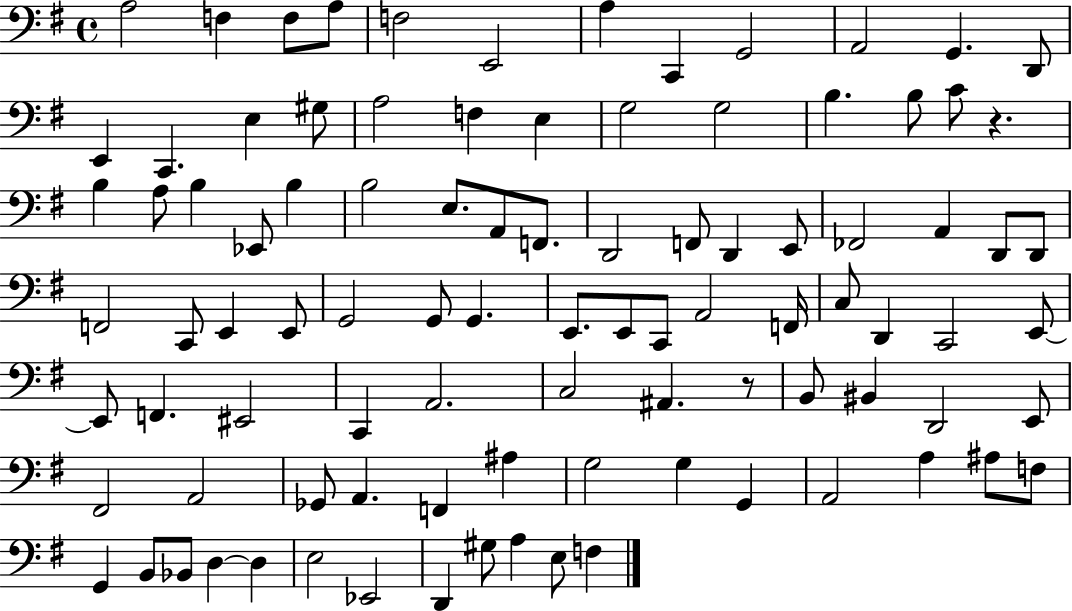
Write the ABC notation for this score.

X:1
T:
M:C
L:1/8
K:G clef=bass
A,4 =F,2 =F, A, | =F,4 E,,4 | A,2 C,,2 G,,4 | A,,4 G,,3 D,, |
E,,2 C,,3 E,2 ^G, | A,4 =F,2 E,2 | G,4 G,4 | B,3 B, C z3 |
B,2 A, B,2 _E,, B,2 | B,4 E,3/2 A,, =F,,3/2 | D,,4 =F,, D,,2 E,, | _F,,4 A,,2 D,, D,, |
=F,,4 C,, E,,2 E,, | G,,4 G,, G,,3 | E,,3/2 E,, C,, A,,4 =F,,/2 | C, D,,2 C,,4 E,,- |
E,, =F,,3 ^E,,4 | C,,2 A,,6 | C,4 ^A,,3 z | B,, ^B,,2 D,,4 E,, |
F,,4 A,,4 | _G,, A,,3 =F,,2 ^A,2 | G,4 G,2 G,,2 | A,,4 A,2 ^A, =F, |
G,,2 B,, _B,, D,2- D,2 | E,4 _E,,4 | D,,2 ^G, A,2 E, =F,2 |]